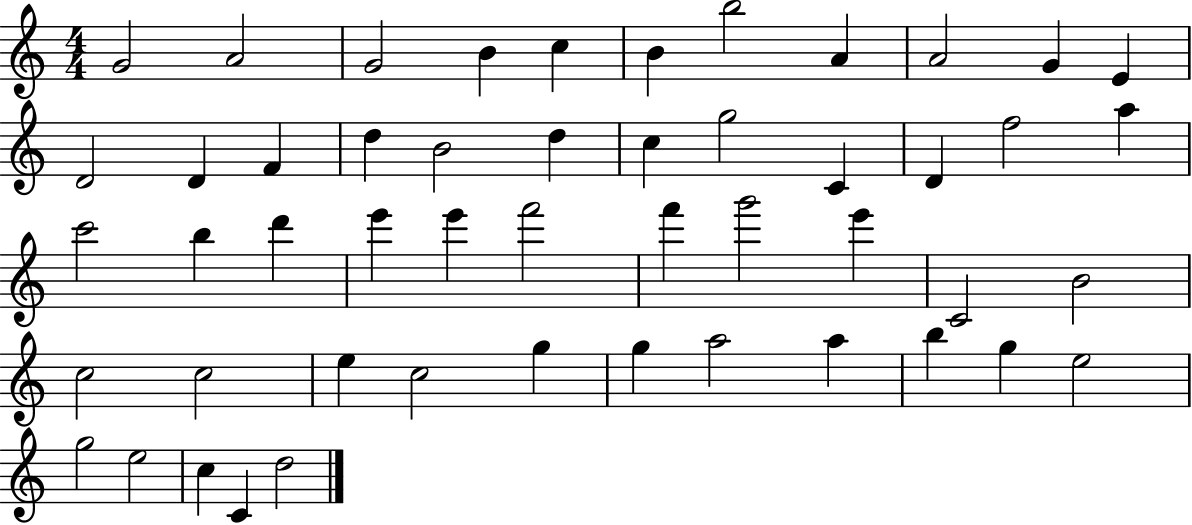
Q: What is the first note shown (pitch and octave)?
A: G4